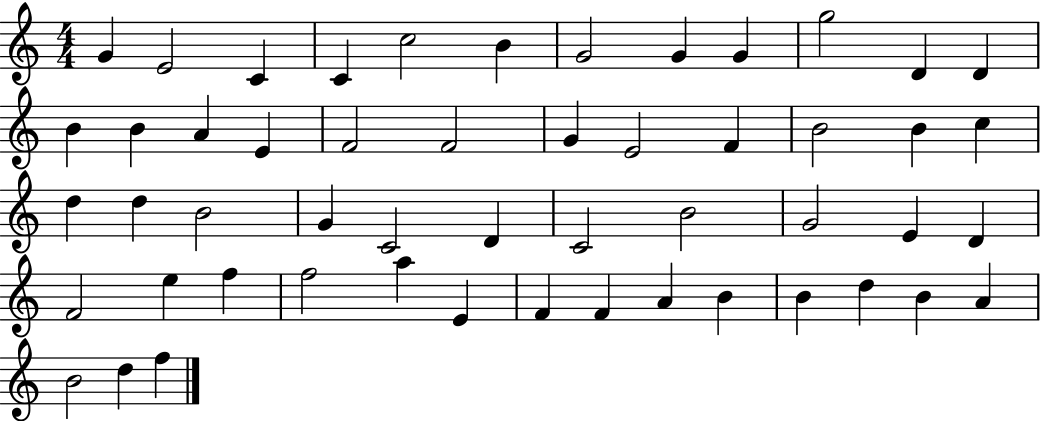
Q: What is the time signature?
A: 4/4